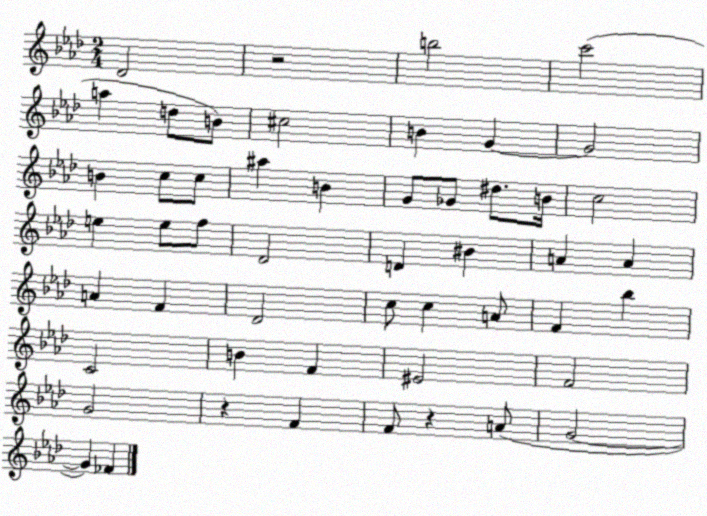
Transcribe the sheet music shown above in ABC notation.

X:1
T:
M:2/4
L:1/8
K:Ab
D4 | z4 | =b4 | (c'4 |
=a2 =d =B) | ^c4 | =B2 G2- | G4 |
=B2 c c | ^a2 =B2 | G _G ^d3/2 =B/2 | c4 |
=e2 =e f | D4 | =D2 ^B2 | =A2 =A2 |
=A2 F2 | D4 | c c2 =A | F2 b2 |
C4 | =B2 F2 | ^E4 | F4 |
G4 | z2 F2 | F z2 (=A | G4- |
G2) _F2 |]